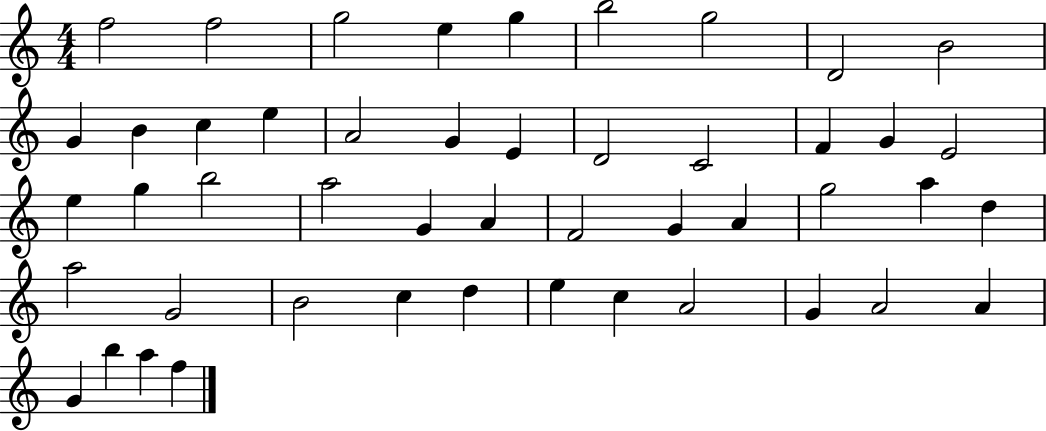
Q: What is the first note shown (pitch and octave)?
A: F5